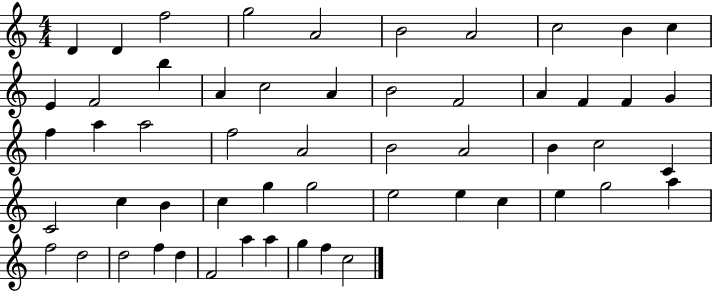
X:1
T:
M:4/4
L:1/8
K:C
D2 D2 f4 | g4 A4 | B4 A4 | c4 B2 c2 |
E2 F4 b2 | A2 c4 A2 | B4 F4 | A2 F2 F2 G2 |
f2 a2 a4 | f4 A4 | B4 A4 | B2 c4 C2 |
C4 c2 B2 | c2 g2 g4 | e4 e2 c2 | e2 g4 a2 |
f4 d4 | d4 f2 d2 | F4 a2 a2 | g2 f2 c4 |]